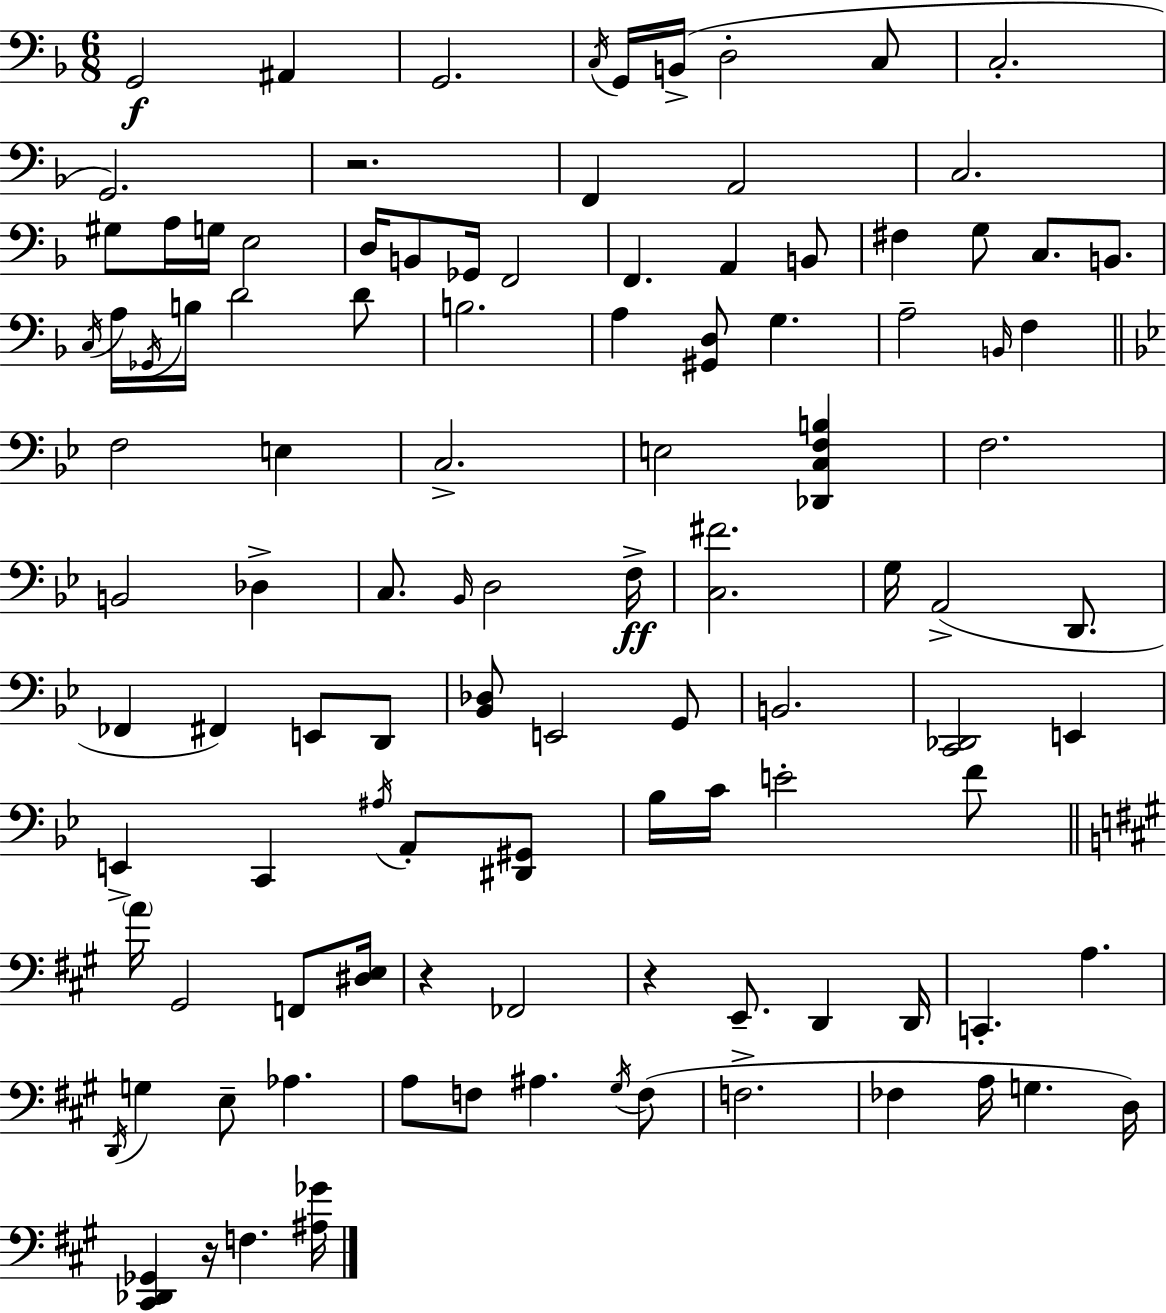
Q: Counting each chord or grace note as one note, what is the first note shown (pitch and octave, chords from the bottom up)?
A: G2